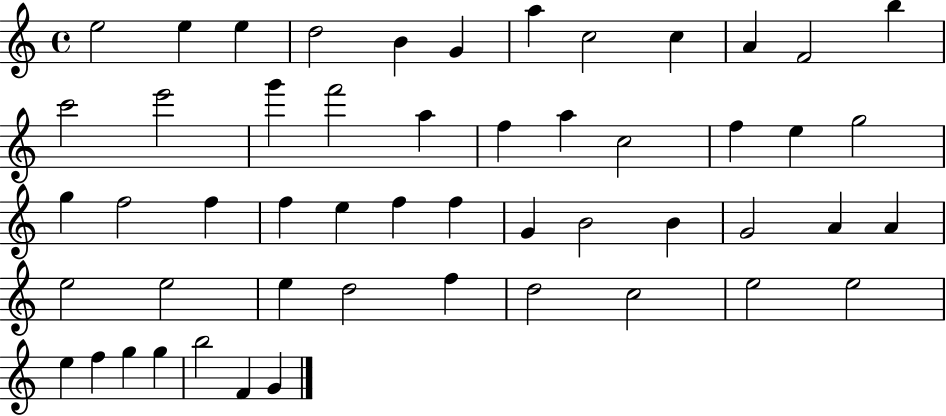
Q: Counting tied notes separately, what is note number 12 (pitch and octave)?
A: B5